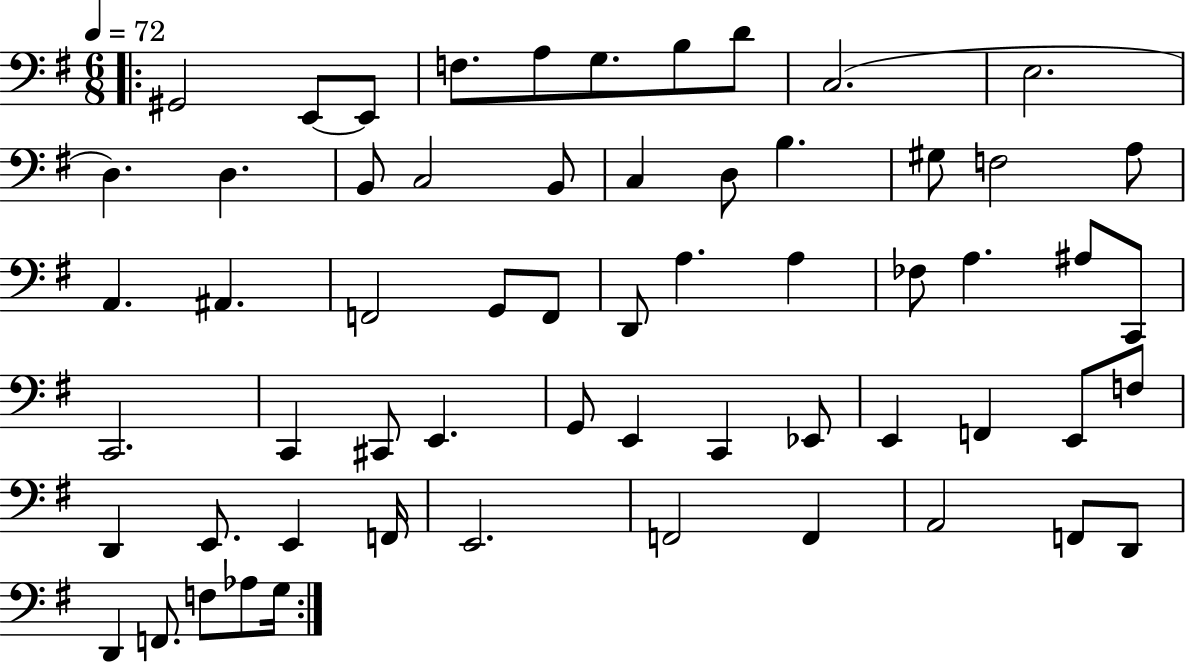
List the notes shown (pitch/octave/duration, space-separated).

G#2/h E2/e E2/e F3/e. A3/e G3/e. B3/e D4/e C3/h. E3/h. D3/q. D3/q. B2/e C3/h B2/e C3/q D3/e B3/q. G#3/e F3/h A3/e A2/q. A#2/q. F2/h G2/e F2/e D2/e A3/q. A3/q Fb3/e A3/q. A#3/e C2/e C2/h. C2/q C#2/e E2/q. G2/e E2/q C2/q Eb2/e E2/q F2/q E2/e F3/e D2/q E2/e. E2/q F2/s E2/h. F2/h F2/q A2/h F2/e D2/e D2/q F2/e. F3/e Ab3/e G3/s